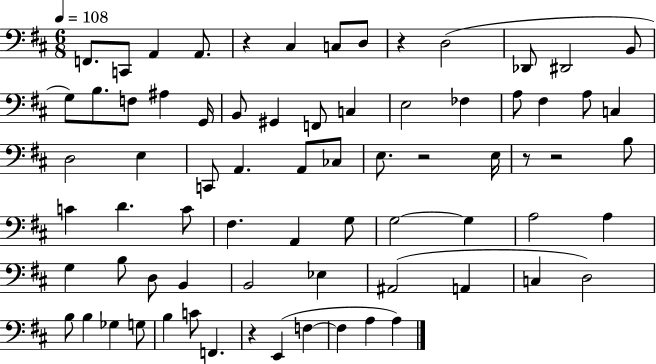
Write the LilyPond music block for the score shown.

{
  \clef bass
  \numericTimeSignature
  \time 6/8
  \key d \major
  \tempo 4 = 108
  f,8. c,8 a,4 a,8. | r4 cis4 c8 d8 | r4 d2( | des,8 dis,2 b,8 | \break g8) b8. f8 ais4 g,16 | b,8 gis,4 f,8 c4 | e2 fes4 | a8 fis4 a8 c4 | \break d2 e4 | c,8 a,4. a,8 ces8 | e8. r2 e16 | r8 r2 b8 | \break c'4 d'4. c'8 | fis4. a,4 g8 | g2~ g4 | a2 a4 | \break g4 b8 d8 b,4 | b,2 ees4 | ais,2( a,4 | c4 d2) | \break b8 b4 ges4 g8 | b4 c'8 f,4. | r4 e,4( f4~ | f4 a4 a4) | \break \bar "|."
}